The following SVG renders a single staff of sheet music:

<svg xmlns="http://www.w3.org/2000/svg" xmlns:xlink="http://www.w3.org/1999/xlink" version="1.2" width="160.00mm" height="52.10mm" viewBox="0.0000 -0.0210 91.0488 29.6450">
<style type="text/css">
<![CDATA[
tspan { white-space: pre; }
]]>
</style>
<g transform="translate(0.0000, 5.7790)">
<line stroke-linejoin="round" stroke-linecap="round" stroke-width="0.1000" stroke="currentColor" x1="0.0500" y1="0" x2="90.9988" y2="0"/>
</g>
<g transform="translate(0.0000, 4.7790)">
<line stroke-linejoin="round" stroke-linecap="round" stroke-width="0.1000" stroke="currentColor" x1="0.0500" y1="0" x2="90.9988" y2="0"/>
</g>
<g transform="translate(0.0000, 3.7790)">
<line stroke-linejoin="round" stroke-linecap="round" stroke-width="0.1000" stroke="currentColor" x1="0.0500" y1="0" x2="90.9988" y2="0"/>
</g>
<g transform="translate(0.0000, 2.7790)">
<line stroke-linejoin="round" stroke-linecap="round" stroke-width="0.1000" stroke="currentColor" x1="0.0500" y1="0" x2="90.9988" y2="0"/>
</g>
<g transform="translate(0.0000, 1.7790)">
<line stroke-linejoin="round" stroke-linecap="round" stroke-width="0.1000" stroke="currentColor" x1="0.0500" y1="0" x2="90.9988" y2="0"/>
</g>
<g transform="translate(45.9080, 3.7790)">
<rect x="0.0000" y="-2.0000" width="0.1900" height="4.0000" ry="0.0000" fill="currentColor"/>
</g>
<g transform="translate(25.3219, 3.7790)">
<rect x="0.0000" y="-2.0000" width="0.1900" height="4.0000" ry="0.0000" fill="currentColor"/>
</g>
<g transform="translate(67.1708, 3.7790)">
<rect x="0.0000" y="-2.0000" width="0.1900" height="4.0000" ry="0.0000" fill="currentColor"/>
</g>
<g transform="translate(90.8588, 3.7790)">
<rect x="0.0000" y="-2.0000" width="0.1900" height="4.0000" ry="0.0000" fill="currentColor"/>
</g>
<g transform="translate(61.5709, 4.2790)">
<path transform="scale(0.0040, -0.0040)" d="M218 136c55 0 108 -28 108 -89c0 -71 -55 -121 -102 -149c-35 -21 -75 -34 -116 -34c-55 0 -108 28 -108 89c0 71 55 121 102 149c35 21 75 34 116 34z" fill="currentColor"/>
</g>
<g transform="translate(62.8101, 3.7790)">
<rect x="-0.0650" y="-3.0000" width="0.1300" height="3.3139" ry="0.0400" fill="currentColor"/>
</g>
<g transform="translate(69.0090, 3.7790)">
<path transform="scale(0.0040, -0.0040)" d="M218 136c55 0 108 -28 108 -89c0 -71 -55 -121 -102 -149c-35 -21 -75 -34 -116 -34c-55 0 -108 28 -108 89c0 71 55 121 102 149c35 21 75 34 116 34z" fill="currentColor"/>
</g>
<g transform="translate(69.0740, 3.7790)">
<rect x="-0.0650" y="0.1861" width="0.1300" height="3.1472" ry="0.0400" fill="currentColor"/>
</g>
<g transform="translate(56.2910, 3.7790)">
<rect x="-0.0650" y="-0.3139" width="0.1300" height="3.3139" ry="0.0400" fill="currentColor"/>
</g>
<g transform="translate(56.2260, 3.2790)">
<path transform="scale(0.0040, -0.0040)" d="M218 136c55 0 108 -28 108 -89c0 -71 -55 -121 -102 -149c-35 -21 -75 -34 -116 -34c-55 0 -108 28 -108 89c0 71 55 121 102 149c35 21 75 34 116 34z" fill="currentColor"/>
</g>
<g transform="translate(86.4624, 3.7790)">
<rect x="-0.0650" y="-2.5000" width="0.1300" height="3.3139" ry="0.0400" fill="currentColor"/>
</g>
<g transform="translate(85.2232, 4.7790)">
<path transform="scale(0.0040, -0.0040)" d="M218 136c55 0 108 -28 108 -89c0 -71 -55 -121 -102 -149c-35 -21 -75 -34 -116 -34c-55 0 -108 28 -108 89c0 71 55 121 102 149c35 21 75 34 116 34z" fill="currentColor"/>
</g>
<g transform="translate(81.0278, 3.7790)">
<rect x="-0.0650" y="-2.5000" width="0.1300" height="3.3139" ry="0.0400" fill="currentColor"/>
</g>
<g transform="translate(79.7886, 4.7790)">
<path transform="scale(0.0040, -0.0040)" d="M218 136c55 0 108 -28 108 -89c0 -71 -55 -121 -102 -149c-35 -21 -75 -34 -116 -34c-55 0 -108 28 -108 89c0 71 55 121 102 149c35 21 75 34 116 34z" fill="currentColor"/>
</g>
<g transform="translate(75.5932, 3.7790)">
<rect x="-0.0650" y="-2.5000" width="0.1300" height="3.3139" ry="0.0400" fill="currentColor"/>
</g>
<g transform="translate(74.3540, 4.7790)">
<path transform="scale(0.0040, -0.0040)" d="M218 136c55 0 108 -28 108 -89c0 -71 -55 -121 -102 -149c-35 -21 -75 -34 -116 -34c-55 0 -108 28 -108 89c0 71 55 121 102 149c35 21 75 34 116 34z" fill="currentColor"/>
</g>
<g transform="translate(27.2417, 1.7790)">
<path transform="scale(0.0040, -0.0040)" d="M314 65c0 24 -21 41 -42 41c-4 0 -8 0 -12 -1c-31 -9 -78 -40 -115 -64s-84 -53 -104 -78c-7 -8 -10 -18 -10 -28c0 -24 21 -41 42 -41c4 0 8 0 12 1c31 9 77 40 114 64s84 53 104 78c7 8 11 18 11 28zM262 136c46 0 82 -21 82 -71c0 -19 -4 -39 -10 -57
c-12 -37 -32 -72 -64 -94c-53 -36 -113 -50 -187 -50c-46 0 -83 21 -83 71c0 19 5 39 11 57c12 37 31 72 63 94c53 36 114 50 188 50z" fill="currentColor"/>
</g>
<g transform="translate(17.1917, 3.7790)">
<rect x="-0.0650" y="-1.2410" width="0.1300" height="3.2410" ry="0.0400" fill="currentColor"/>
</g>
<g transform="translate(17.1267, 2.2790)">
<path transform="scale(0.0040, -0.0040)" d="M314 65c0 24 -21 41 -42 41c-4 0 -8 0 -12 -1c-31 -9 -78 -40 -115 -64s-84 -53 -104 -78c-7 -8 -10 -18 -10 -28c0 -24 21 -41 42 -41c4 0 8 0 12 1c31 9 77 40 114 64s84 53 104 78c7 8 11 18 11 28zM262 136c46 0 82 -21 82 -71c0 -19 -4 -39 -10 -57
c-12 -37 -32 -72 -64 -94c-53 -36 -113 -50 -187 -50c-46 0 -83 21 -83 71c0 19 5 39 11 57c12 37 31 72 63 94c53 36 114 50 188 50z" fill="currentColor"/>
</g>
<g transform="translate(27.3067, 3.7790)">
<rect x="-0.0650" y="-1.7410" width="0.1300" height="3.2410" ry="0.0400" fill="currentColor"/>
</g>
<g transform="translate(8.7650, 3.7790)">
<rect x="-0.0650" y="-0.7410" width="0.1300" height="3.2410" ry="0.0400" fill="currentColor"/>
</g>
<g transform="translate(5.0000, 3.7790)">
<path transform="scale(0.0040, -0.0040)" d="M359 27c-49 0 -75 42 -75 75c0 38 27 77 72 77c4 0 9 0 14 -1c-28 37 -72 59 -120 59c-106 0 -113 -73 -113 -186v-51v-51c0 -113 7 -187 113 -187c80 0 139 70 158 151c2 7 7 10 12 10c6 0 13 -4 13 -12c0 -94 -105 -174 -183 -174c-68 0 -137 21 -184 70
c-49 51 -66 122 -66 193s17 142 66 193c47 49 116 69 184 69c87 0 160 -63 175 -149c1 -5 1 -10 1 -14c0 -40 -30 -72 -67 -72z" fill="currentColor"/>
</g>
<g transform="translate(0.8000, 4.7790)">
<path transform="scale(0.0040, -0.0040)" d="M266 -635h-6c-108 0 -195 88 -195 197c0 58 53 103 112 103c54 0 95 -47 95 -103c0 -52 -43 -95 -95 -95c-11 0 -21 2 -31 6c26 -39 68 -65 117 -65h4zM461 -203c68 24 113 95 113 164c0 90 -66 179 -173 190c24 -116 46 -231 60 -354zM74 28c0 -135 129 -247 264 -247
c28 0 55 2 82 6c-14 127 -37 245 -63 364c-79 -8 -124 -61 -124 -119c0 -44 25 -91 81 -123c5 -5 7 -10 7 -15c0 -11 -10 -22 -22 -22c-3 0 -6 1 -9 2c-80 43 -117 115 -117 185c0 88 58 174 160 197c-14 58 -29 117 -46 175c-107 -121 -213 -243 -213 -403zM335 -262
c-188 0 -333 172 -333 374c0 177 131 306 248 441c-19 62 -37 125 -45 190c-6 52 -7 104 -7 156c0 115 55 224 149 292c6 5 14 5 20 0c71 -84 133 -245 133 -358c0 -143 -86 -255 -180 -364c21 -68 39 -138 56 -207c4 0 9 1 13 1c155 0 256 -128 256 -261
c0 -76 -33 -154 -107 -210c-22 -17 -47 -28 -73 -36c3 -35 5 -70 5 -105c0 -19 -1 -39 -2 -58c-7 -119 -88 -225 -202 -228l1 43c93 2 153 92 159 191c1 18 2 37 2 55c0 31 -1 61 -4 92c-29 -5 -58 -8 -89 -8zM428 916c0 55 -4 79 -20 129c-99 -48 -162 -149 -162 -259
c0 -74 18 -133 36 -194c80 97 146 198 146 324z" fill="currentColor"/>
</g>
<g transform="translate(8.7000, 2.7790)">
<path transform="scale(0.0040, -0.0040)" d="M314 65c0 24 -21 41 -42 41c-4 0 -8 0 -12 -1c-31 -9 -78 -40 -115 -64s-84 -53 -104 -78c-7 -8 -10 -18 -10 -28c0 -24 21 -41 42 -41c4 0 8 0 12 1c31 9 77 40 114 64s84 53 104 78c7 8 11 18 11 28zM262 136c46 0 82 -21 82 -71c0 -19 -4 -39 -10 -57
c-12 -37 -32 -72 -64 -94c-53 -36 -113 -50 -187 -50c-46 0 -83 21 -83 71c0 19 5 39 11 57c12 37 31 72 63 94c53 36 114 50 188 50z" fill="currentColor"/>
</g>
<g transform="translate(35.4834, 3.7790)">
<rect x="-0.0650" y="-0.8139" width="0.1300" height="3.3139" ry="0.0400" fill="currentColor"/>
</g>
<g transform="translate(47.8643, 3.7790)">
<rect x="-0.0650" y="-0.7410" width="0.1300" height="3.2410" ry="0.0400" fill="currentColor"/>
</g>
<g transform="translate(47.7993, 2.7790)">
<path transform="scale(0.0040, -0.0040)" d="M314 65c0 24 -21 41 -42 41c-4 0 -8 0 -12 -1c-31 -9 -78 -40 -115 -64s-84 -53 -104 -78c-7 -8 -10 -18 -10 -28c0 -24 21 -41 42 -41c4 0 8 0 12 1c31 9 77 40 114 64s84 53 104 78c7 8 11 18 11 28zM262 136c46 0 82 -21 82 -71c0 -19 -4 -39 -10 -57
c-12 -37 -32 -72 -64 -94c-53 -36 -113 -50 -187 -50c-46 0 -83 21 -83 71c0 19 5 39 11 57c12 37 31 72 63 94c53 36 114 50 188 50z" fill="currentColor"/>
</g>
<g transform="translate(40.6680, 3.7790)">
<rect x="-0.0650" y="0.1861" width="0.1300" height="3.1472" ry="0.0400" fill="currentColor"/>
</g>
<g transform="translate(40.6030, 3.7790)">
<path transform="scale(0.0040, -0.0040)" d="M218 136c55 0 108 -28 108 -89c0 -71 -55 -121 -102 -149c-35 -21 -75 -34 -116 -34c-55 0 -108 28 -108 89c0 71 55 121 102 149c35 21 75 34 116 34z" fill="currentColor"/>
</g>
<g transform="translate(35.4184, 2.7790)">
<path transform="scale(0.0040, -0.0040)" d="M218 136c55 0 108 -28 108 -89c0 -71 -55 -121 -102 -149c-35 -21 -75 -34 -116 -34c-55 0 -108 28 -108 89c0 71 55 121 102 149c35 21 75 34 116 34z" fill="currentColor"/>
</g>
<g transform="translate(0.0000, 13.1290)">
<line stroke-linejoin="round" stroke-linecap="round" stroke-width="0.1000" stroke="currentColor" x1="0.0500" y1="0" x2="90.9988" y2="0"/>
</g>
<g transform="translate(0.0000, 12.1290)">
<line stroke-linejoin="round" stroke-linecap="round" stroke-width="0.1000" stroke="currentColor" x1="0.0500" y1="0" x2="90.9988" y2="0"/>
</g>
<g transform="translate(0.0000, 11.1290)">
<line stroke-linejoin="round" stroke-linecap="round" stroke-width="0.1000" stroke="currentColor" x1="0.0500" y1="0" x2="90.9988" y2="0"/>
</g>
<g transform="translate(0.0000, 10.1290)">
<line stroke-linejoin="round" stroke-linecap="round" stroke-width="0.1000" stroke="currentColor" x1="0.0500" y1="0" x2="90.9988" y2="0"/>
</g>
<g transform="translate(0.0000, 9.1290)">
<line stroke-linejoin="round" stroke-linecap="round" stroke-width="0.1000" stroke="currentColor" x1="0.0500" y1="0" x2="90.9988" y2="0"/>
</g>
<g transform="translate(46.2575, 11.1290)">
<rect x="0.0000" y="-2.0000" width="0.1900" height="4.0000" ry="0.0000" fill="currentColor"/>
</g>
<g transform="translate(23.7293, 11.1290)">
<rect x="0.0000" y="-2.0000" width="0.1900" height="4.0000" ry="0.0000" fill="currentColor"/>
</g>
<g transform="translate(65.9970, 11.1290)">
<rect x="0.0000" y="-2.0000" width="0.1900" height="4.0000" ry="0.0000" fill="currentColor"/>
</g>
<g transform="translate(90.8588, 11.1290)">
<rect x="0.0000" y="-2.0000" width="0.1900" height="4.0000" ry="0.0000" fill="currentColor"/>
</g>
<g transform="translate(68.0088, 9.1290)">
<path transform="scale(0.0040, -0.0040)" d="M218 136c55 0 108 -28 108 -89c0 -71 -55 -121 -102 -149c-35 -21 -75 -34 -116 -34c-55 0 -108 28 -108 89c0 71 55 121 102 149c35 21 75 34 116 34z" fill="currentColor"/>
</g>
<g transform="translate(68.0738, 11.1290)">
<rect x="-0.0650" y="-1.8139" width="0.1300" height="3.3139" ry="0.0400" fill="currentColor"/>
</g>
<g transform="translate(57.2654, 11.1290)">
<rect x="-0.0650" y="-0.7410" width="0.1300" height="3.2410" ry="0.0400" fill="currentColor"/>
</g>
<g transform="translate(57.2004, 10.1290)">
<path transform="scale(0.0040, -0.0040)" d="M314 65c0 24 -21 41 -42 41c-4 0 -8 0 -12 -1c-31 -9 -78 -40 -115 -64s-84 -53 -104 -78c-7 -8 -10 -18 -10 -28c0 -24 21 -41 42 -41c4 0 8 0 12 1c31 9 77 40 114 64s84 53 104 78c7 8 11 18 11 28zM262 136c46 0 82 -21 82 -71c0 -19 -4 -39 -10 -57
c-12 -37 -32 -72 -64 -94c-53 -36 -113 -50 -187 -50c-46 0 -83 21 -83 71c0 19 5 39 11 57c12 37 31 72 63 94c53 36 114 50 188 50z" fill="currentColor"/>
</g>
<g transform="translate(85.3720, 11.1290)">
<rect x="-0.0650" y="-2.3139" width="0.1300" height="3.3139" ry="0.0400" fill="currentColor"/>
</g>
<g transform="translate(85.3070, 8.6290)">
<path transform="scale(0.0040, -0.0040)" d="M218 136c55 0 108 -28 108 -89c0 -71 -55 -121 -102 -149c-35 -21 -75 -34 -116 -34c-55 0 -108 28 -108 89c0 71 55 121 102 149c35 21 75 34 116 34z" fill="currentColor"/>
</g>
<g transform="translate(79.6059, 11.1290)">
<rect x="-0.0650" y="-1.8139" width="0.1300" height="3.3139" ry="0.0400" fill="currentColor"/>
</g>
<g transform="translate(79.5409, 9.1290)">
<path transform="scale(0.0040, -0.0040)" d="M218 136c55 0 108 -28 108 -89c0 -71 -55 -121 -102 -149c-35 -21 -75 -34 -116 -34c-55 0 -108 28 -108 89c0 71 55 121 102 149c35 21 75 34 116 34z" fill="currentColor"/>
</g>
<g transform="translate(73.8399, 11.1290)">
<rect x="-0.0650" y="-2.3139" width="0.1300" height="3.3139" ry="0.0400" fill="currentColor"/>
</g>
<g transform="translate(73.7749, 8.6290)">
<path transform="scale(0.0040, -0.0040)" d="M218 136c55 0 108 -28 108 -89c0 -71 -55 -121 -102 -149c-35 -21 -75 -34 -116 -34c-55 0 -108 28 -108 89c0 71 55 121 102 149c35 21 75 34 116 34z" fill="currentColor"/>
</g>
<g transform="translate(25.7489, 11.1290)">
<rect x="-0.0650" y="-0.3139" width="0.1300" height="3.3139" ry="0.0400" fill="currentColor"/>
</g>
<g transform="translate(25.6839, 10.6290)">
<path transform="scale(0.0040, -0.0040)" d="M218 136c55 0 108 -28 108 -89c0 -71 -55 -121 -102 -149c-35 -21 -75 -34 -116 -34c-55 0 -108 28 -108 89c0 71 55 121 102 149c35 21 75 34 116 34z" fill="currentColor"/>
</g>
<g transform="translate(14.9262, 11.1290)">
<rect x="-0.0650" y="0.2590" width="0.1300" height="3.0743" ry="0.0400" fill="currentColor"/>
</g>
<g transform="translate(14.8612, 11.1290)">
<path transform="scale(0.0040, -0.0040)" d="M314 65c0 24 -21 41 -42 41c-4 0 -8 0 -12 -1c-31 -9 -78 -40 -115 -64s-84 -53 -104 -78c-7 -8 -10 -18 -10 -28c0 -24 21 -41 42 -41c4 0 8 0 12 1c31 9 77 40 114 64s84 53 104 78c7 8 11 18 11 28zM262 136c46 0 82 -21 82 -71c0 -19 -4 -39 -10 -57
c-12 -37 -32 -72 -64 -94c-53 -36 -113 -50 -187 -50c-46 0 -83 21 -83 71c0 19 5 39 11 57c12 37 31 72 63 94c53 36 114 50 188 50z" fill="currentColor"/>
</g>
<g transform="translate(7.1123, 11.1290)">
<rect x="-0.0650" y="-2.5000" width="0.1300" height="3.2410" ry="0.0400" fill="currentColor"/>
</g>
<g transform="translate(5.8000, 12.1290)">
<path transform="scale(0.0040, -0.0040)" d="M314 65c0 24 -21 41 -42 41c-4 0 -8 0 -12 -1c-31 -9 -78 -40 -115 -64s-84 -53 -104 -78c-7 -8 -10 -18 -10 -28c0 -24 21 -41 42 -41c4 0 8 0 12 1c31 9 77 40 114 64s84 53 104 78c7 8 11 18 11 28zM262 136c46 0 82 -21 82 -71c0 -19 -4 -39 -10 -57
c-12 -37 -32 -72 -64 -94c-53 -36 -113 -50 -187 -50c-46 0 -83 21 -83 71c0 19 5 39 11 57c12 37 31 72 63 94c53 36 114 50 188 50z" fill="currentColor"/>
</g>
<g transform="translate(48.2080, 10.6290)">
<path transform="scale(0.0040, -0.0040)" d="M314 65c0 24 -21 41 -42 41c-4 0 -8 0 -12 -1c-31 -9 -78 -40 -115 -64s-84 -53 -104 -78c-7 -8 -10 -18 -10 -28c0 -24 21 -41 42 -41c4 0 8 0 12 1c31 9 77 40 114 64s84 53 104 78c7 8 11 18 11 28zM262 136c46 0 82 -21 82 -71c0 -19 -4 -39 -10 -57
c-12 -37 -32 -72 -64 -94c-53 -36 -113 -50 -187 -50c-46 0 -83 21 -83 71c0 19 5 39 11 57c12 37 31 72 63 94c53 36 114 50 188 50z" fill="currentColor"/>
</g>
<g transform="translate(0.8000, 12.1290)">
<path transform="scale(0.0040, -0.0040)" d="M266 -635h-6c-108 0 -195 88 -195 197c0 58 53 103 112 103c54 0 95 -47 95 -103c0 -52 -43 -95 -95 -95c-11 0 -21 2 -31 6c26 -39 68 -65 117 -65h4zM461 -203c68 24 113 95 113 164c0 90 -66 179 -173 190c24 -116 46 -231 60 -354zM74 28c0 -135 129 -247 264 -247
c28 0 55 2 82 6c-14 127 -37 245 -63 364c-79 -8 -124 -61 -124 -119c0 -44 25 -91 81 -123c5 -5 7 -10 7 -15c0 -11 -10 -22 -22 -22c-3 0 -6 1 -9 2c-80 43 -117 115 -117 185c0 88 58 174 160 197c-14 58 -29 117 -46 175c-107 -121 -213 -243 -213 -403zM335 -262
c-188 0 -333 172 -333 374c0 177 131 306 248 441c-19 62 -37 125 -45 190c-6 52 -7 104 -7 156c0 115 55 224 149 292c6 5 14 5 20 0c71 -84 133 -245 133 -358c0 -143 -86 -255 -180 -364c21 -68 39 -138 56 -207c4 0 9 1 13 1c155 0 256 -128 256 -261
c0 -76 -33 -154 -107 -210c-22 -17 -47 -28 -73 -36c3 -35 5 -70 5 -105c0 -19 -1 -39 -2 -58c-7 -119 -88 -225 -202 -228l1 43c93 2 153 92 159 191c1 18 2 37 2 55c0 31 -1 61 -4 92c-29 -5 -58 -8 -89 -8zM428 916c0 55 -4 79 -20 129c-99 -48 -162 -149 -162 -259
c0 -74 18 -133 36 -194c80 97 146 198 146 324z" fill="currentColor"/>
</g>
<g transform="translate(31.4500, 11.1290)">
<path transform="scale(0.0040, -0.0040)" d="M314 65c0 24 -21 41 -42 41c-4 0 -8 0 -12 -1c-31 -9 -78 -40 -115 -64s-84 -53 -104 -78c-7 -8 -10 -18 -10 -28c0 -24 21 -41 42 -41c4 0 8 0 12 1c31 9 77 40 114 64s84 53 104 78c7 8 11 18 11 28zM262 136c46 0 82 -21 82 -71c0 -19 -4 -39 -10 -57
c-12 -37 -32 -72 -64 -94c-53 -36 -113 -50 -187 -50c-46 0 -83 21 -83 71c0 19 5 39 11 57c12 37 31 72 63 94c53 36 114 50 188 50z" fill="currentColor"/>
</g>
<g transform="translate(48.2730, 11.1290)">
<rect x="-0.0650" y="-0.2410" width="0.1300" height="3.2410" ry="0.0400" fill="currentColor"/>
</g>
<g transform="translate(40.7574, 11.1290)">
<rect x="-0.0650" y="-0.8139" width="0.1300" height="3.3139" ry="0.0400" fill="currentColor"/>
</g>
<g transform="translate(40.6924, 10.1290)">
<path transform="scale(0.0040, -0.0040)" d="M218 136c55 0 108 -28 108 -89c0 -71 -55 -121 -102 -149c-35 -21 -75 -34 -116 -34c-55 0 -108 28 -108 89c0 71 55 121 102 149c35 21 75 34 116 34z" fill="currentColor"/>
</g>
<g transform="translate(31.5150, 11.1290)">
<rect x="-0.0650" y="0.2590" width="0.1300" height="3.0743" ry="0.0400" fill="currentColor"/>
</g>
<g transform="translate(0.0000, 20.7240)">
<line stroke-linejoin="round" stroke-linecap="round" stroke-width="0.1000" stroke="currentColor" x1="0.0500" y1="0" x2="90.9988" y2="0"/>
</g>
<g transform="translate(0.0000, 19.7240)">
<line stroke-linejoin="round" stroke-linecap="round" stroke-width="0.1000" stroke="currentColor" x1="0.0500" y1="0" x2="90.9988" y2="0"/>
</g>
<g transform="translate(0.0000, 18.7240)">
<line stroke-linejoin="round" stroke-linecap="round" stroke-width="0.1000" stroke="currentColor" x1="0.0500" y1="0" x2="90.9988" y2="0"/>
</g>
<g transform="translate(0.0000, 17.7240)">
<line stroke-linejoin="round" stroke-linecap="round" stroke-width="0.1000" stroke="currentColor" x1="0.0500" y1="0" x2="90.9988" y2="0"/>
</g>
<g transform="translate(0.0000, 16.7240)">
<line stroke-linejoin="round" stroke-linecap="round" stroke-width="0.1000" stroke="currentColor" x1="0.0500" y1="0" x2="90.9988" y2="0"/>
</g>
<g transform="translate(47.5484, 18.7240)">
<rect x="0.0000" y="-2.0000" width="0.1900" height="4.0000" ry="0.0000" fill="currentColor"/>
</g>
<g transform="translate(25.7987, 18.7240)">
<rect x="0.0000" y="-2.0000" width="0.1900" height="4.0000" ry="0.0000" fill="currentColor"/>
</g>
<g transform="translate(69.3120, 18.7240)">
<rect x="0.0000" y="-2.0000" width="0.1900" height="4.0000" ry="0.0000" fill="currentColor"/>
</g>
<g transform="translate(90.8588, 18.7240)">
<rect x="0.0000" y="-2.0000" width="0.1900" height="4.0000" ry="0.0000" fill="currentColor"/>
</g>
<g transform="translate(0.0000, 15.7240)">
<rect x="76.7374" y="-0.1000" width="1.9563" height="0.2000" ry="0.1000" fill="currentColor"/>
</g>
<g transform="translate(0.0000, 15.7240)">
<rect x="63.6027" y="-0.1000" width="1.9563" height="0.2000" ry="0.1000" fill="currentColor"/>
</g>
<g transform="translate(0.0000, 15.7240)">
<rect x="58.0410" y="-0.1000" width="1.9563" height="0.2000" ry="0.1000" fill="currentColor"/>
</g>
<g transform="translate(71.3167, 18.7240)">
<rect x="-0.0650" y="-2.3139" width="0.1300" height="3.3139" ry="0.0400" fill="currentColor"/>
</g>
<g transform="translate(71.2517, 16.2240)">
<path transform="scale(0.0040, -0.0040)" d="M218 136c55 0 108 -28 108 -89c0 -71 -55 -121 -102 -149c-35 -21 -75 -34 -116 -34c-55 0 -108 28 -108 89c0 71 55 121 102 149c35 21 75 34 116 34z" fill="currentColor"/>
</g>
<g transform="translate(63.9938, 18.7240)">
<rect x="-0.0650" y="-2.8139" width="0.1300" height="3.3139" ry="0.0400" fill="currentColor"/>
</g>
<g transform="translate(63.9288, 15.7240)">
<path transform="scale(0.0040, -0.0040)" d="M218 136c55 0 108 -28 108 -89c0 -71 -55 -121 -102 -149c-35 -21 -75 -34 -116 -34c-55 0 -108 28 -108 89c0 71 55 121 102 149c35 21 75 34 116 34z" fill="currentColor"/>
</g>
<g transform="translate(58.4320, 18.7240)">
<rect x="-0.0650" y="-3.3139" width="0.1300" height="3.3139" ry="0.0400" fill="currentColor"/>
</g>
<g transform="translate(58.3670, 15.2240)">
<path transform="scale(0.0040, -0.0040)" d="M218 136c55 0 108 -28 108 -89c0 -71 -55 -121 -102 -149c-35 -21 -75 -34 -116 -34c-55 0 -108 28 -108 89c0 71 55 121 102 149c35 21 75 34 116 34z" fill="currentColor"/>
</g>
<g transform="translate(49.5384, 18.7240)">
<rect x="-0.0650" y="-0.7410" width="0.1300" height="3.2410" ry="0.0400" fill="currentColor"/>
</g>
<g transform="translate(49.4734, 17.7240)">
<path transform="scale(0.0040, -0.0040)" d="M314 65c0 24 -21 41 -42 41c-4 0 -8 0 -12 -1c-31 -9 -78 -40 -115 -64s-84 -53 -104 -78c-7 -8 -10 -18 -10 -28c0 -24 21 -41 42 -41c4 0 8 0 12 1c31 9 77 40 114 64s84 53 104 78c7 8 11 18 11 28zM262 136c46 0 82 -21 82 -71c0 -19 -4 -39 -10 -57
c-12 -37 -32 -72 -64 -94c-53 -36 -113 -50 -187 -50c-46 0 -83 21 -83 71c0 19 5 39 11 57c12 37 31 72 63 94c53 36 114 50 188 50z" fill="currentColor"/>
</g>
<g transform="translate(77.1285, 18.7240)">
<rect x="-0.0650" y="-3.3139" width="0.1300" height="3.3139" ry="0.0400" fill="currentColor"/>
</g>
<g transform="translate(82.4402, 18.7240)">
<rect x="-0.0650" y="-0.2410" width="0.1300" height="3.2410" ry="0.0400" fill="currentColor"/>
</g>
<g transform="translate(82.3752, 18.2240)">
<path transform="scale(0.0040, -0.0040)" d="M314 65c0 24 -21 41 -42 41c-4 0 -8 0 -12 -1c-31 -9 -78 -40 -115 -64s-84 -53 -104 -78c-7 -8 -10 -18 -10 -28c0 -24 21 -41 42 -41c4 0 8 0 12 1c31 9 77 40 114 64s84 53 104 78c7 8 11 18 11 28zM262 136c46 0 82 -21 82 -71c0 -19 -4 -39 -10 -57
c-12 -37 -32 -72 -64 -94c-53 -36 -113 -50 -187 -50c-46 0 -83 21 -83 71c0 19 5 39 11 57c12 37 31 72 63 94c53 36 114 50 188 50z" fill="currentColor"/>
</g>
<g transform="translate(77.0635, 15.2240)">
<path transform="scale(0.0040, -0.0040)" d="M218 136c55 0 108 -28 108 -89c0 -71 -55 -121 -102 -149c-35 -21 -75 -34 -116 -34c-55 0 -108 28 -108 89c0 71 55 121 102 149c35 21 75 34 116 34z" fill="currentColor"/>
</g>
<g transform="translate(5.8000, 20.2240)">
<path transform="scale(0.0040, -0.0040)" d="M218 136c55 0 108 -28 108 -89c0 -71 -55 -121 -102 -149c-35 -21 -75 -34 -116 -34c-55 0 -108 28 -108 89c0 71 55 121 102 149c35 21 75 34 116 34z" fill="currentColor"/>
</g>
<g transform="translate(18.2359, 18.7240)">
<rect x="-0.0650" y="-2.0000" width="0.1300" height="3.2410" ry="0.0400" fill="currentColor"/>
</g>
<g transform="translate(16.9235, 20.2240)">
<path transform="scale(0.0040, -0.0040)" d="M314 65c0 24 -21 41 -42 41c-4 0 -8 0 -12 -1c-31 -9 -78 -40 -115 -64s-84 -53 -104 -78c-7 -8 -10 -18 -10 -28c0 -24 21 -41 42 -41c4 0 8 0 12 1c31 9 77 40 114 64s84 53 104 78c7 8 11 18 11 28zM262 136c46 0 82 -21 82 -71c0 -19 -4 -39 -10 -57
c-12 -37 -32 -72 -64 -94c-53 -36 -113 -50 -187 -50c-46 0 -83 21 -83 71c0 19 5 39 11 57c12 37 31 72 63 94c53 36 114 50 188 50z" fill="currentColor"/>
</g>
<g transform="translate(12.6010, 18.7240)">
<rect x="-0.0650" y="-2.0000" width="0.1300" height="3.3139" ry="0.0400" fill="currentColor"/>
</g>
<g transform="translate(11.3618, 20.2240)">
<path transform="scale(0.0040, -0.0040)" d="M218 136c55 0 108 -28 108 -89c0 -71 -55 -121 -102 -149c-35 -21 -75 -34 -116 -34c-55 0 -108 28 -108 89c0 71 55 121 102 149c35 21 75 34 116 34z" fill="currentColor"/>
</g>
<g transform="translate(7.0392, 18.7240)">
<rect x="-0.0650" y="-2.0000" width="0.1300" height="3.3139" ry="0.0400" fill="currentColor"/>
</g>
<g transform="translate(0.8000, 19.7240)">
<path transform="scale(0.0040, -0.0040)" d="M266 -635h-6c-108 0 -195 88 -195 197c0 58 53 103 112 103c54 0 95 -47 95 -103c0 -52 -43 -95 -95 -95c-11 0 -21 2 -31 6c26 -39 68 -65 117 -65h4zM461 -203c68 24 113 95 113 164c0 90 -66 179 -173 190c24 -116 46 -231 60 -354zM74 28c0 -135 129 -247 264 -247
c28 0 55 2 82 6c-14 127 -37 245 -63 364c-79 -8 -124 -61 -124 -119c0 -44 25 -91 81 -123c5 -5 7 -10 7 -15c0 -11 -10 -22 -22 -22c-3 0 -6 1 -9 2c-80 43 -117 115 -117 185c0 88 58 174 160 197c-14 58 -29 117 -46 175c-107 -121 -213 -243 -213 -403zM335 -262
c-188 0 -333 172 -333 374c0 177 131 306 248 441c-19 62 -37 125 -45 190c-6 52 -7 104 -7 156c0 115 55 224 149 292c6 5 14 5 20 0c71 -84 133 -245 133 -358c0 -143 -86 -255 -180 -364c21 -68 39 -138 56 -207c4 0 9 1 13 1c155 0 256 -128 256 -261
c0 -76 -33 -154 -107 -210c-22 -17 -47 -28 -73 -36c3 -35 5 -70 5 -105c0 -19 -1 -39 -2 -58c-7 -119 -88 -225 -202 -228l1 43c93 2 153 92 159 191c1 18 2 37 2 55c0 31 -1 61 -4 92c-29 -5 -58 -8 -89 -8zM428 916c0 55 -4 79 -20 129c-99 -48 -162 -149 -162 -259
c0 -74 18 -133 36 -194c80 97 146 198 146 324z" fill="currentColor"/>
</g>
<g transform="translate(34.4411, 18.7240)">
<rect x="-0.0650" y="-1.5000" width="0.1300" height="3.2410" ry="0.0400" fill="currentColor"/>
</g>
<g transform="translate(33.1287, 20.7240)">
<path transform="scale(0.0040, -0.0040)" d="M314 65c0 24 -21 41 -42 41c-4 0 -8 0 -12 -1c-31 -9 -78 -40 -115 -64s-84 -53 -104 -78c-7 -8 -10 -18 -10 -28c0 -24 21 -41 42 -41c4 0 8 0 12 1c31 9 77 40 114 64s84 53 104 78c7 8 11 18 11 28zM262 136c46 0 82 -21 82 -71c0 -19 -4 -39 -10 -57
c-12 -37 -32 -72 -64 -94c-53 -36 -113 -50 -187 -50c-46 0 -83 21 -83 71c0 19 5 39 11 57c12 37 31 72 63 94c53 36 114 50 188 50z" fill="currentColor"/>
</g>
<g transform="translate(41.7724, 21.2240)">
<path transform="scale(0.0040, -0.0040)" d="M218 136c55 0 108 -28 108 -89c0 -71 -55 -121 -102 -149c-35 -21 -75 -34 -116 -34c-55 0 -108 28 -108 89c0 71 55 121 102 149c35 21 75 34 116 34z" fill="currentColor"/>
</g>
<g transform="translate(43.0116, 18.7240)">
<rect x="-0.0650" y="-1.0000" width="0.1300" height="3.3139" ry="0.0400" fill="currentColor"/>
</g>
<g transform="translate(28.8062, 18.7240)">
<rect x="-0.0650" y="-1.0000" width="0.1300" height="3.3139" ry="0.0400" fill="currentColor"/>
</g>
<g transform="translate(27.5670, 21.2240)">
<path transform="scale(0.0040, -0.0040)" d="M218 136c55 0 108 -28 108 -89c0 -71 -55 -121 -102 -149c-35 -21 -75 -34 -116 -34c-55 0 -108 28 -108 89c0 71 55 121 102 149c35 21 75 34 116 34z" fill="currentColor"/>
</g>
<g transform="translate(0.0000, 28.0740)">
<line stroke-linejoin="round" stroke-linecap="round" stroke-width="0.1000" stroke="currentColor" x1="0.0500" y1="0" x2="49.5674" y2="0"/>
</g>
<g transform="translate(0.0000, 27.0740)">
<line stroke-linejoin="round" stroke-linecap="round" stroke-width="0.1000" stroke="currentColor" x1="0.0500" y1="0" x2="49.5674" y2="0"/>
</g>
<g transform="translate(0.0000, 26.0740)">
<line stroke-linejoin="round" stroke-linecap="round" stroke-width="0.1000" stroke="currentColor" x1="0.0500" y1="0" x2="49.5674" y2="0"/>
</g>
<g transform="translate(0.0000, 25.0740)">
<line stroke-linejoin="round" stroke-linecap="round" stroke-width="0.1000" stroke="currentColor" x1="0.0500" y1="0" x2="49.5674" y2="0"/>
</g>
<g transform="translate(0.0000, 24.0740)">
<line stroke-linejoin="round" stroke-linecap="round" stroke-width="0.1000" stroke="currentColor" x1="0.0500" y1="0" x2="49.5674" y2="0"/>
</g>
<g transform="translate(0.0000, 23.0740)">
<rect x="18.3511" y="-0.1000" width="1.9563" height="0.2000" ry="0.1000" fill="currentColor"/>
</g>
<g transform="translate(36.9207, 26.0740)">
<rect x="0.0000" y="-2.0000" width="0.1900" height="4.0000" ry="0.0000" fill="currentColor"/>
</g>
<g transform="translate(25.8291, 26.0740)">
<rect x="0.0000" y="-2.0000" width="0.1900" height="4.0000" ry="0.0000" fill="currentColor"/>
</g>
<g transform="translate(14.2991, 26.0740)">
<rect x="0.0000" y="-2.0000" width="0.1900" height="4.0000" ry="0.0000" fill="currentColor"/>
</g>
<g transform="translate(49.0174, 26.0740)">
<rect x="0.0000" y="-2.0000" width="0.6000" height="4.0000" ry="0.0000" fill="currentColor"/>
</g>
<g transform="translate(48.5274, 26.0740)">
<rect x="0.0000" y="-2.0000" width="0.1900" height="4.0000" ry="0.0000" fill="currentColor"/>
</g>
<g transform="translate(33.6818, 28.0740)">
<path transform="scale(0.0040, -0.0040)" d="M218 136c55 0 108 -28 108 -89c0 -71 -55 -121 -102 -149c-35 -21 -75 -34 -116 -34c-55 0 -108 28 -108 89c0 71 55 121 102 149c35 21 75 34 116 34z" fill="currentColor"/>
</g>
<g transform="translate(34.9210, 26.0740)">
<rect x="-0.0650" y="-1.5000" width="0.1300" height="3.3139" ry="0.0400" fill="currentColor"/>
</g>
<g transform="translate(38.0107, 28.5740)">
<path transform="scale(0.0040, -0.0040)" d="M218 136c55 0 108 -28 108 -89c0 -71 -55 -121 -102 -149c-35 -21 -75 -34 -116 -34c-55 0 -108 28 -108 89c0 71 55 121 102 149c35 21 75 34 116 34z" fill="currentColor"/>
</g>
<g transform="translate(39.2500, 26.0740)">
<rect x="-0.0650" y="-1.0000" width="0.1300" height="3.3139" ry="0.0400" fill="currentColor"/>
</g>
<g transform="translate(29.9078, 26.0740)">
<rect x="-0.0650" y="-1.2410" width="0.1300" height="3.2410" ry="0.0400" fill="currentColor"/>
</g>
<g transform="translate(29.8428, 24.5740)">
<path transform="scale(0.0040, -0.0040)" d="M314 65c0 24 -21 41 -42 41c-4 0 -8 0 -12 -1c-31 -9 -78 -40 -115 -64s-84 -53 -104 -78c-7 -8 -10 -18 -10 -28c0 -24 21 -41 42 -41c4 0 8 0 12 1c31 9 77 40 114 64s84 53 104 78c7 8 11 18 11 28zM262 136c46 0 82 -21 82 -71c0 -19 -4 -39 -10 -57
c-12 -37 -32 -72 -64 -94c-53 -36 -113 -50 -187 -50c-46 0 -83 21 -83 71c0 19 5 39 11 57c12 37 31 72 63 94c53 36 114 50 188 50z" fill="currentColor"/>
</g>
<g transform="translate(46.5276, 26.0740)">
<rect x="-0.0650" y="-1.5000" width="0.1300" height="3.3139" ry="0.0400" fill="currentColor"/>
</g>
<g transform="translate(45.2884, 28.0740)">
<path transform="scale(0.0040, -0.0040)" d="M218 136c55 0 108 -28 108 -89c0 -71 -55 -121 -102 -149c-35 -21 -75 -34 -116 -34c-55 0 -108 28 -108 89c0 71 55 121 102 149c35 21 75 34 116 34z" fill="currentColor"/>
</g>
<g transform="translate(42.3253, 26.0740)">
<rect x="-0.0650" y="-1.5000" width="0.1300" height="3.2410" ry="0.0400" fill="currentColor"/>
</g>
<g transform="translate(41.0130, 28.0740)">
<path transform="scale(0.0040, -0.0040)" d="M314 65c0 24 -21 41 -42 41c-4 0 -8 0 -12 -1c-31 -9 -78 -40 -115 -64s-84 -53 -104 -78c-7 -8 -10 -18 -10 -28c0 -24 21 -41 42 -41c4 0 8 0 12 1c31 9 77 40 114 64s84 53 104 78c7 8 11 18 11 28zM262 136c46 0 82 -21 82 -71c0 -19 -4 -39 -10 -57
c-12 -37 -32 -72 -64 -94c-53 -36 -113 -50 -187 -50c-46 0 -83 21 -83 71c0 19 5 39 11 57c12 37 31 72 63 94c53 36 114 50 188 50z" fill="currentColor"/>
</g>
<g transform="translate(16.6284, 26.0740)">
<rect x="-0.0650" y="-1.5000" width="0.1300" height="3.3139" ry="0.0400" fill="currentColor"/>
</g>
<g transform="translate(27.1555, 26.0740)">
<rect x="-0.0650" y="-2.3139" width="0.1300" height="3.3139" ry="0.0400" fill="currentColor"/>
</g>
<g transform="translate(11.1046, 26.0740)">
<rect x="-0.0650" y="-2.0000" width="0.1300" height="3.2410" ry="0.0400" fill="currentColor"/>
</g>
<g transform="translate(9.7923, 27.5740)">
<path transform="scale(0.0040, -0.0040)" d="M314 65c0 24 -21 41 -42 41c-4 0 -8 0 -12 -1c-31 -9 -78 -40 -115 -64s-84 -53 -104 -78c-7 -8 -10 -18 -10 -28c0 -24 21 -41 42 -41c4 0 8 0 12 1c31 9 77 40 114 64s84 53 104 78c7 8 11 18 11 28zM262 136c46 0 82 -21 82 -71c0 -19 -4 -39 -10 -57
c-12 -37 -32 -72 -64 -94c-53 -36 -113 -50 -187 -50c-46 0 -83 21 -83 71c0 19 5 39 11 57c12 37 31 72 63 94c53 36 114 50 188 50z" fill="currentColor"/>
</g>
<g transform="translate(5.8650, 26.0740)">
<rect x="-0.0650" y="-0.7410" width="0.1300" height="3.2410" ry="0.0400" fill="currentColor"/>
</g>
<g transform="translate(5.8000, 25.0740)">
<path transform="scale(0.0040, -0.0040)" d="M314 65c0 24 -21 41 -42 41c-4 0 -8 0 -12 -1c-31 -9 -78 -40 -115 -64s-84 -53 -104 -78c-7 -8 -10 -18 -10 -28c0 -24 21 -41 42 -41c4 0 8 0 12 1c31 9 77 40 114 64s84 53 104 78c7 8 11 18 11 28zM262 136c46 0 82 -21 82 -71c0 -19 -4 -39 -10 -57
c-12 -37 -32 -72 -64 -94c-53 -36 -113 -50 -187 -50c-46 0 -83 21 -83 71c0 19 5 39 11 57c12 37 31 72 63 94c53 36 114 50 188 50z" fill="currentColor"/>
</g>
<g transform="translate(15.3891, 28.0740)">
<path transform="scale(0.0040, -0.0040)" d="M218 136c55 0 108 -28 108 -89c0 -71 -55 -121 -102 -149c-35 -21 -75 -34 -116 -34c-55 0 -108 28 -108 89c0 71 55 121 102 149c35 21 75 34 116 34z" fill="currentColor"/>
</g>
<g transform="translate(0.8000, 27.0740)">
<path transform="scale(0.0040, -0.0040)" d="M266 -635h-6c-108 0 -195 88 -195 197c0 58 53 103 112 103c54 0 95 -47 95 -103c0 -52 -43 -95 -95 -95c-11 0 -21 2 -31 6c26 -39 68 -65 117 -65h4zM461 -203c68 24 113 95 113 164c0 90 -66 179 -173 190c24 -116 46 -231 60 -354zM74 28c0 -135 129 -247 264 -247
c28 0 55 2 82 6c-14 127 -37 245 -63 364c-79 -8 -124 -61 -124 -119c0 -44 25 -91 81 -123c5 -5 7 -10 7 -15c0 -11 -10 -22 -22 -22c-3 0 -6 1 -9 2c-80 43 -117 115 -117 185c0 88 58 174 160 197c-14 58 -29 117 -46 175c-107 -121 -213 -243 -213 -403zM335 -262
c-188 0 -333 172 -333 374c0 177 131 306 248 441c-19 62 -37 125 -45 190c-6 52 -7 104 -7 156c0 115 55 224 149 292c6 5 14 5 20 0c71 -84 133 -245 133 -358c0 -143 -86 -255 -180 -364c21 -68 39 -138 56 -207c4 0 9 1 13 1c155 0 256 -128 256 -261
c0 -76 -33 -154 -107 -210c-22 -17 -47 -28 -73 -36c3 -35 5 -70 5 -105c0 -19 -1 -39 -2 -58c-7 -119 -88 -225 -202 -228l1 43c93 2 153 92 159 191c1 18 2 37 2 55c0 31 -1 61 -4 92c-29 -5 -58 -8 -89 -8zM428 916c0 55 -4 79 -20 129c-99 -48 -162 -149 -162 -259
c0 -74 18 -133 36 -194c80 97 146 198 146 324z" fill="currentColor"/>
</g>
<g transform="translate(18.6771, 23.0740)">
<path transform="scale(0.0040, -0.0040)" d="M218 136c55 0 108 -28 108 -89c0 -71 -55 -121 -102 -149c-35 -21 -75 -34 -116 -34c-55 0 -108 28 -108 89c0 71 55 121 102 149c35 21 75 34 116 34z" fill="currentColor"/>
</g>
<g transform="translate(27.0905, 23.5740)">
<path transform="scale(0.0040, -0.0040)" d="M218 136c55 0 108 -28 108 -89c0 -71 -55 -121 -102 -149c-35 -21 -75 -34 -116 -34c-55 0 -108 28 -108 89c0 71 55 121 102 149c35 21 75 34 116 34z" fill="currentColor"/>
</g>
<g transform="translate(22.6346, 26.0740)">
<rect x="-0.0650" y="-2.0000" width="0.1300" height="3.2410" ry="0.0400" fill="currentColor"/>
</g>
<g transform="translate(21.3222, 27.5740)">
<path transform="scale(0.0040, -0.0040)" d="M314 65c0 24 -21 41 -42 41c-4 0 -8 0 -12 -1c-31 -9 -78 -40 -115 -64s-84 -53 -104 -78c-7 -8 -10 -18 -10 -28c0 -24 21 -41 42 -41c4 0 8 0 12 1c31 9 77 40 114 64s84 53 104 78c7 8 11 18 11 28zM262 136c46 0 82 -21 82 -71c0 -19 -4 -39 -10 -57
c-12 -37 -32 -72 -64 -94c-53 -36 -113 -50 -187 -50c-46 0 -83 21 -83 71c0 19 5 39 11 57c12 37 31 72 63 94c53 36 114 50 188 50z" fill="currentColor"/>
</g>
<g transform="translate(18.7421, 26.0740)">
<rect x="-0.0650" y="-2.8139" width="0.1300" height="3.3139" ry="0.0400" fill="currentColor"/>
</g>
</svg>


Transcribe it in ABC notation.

X:1
T:
M:C
L:1/8
K:C
d4 e4 | f4 d2 B2 | d4 c2 A2 | B2 G2 G2 G2 |
G4 B4 | c2 B4 d2 | c4 d4 | f2 g2 f2 g2 |
F2 F2 F4 | D2 E4 D2 | d4 b2 a2 | g2 b2 c4 |
d4 F4 | E2 a2 F4 | g2 e4 E2 | D2 E4 E2 |]